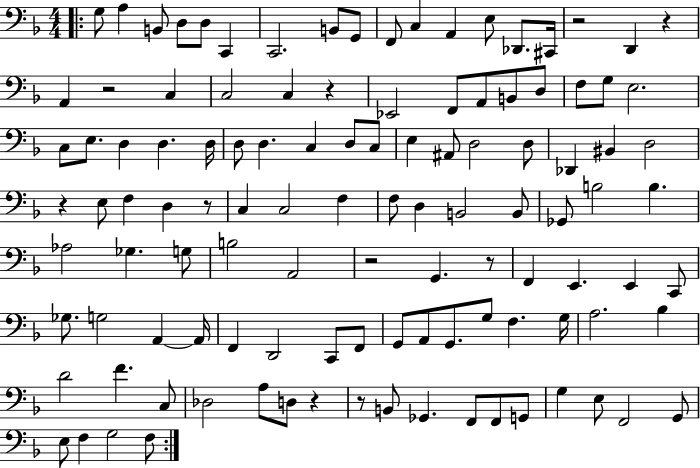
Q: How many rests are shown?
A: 10